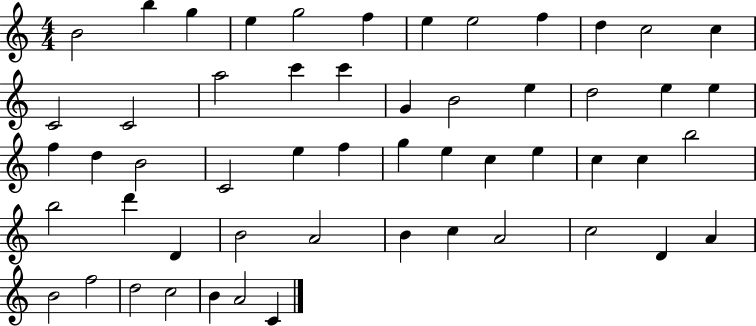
B4/h B5/q G5/q E5/q G5/h F5/q E5/q E5/h F5/q D5/q C5/h C5/q C4/h C4/h A5/h C6/q C6/q G4/q B4/h E5/q D5/h E5/q E5/q F5/q D5/q B4/h C4/h E5/q F5/q G5/q E5/q C5/q E5/q C5/q C5/q B5/h B5/h D6/q D4/q B4/h A4/h B4/q C5/q A4/h C5/h D4/q A4/q B4/h F5/h D5/h C5/h B4/q A4/h C4/q